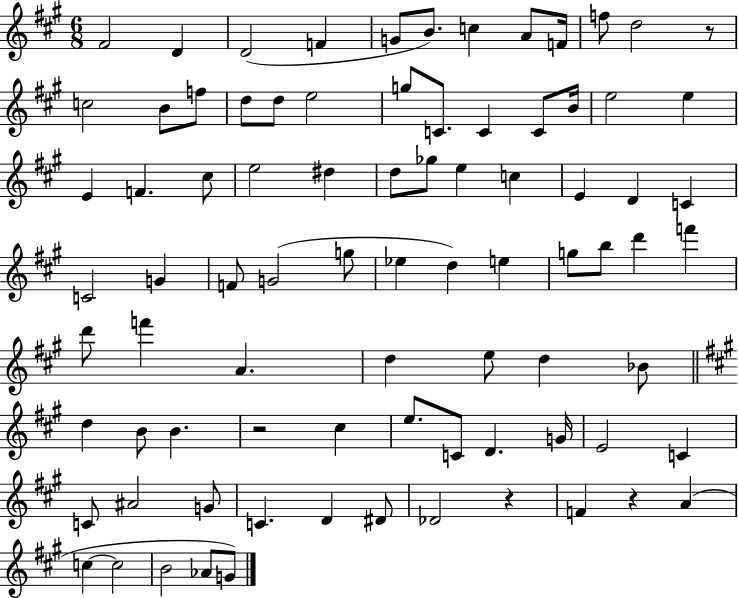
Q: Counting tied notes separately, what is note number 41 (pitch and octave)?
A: G5